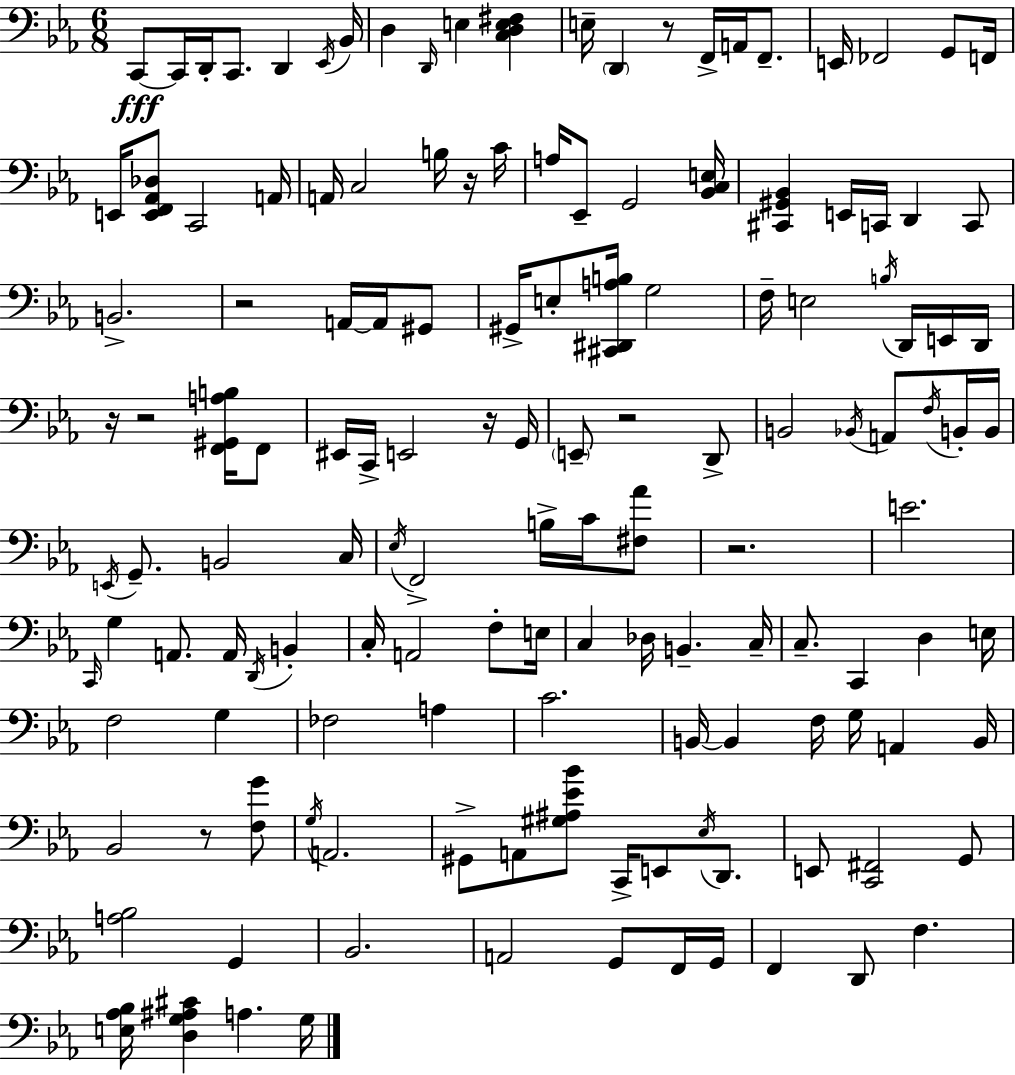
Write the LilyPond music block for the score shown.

{
  \clef bass
  \numericTimeSignature
  \time 6/8
  \key ees \major
  c,8~\fff c,16 d,16-. c,8. d,4 \acciaccatura { ees,16 } bes,16 | d4 \grace { d,16 } e4 <c d e fis>4 | e16-- \parenthesize d,4 r8 f,16-> a,16 f,8.-- | e,16 fes,2 g,8 f,16 | \break e,16 <e, f, aes, des>8 c,2 a,16 | a,16 c2 b16 r16 c'16 | a16 ees,8-- g,2 <bes, c e>16 | <cis, gis, bes,>4 e,16 c,16 d,4 c,8 | \break b,2.-> | r2 a,16~ a,16 gis,8 | gis,16-> e8-. <cis, dis, a b>16 g2 | f16-- e2 \acciaccatura { b16 } d,16 e,16 d,16 | \break r16 r2 <f, gis, a b>16 f,8 | eis,16 c,16-> e,2 r16 g,16 | \parenthesize e,8-- r2 d,8-> | b,2 \acciaccatura { bes,16 } a,8 \acciaccatura { f16 } b,16-. b,16 | \break \acciaccatura { e,16 } g,8.-- b,2 c16 | \acciaccatura { ees16 } f,2-> b16-> c'16 <fis aes'>8 | r2. | e'2. | \break \grace { c,16 } g4 a,8. a,16 \acciaccatura { d,16 } b,4-. | c16-. a,2 f8-. e16 | c4 des16 b,4.-- c16-- | c8.-- c,4 d4 e16 | \break f2 g4 | fes2 a4 | c'2. | b,16~ b,4 f16 g16 a,4 b,16 | \break bes,2 r8 <f g'>8 | \acciaccatura { g16 } a,2. | gis,8-> a,8 <gis ais ees' bes'>8 c,16-> e,8 \acciaccatura { ees16 } d,8. | e,8 <c, fis,>2 g,8 | \break <a bes>2 g,4 | bes,2. | a,2 g,8 f,16 g,16 | f,4 d,8 f4. | \break <e aes bes>16 <d g ais cis'>4 a4. g16 | \bar "|."
}